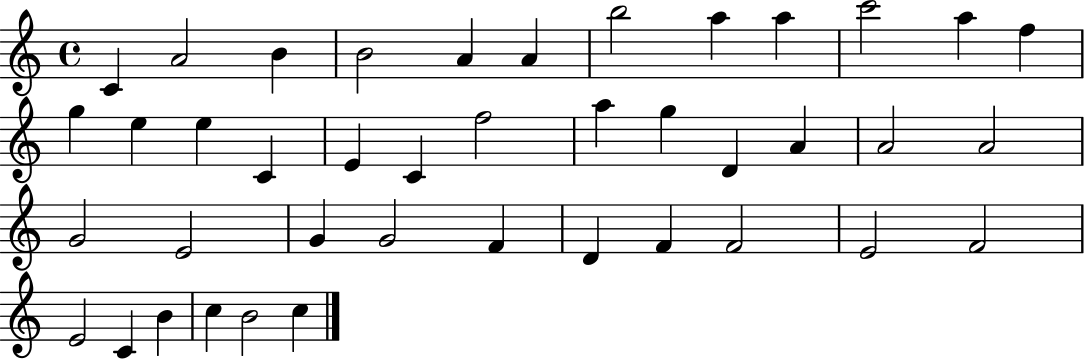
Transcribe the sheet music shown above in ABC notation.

X:1
T:
M:C
L:1/8
K:C
C2 A4 B2 | B4 A2 A2 | b4 a2 a2 | c'4 a2 f2 |
g2 e2 e2 C2 | E2 C2 f4 | a2 g2 D2 A2 | A4 A4 |
G4 E4 | G2 G4 F2 | D2 F2 F4 | E4 F4 |
E4 C2 B2 | c2 B4 c2 |]